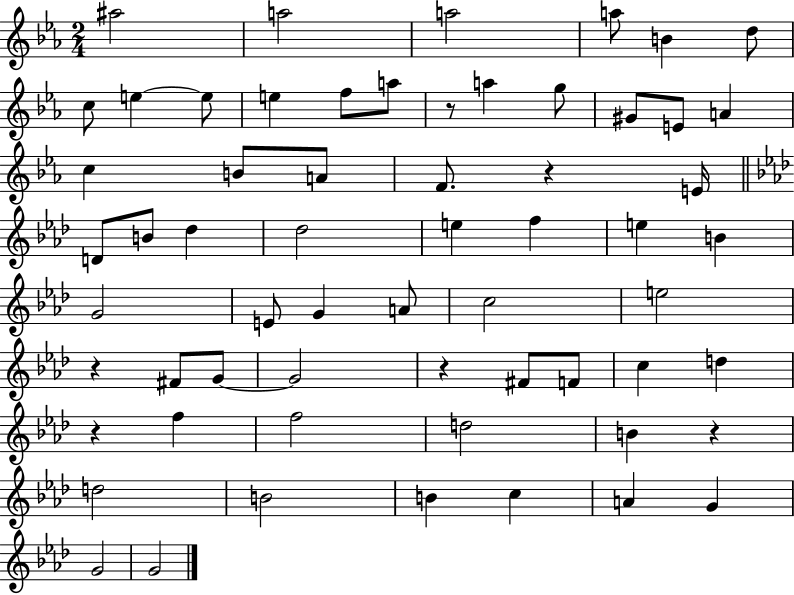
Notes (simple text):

A#5/h A5/h A5/h A5/e B4/q D5/e C5/e E5/q E5/e E5/q F5/e A5/e R/e A5/q G5/e G#4/e E4/e A4/q C5/q B4/e A4/e F4/e. R/q E4/s D4/e B4/e Db5/q Db5/h E5/q F5/q E5/q B4/q G4/h E4/e G4/q A4/e C5/h E5/h R/q F#4/e G4/e G4/h R/q F#4/e F4/e C5/q D5/q R/q F5/q F5/h D5/h B4/q R/q D5/h B4/h B4/q C5/q A4/q G4/q G4/h G4/h